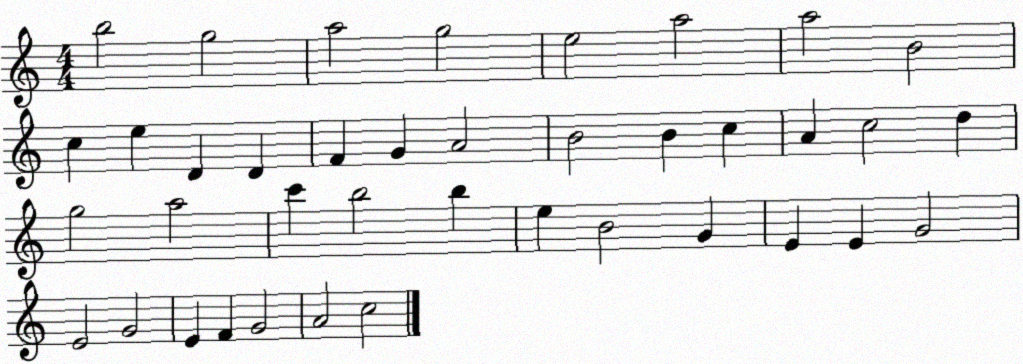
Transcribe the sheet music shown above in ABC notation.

X:1
T:
M:4/4
L:1/8
K:C
b4 g4 | a4 g4 | e4 a4 | a4 B4 |
c2 e2 D2 D2 | F2 G2 A4 | B4 B2 c2 | A2 c4 d2 |
g4 a4 | c'2 b4 b2 | e2 B4 G2 | E2 E2 G4 |
E4 G4 | E2 F2 G4 | A4 c4 |]